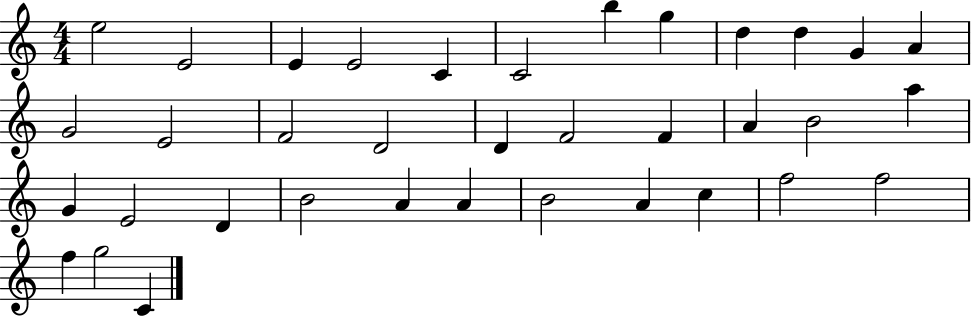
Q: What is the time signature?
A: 4/4